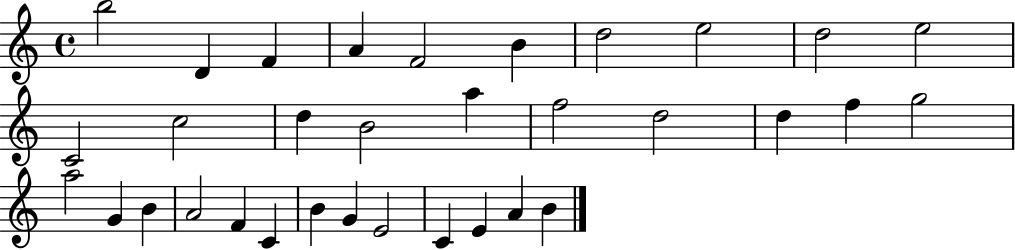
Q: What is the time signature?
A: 4/4